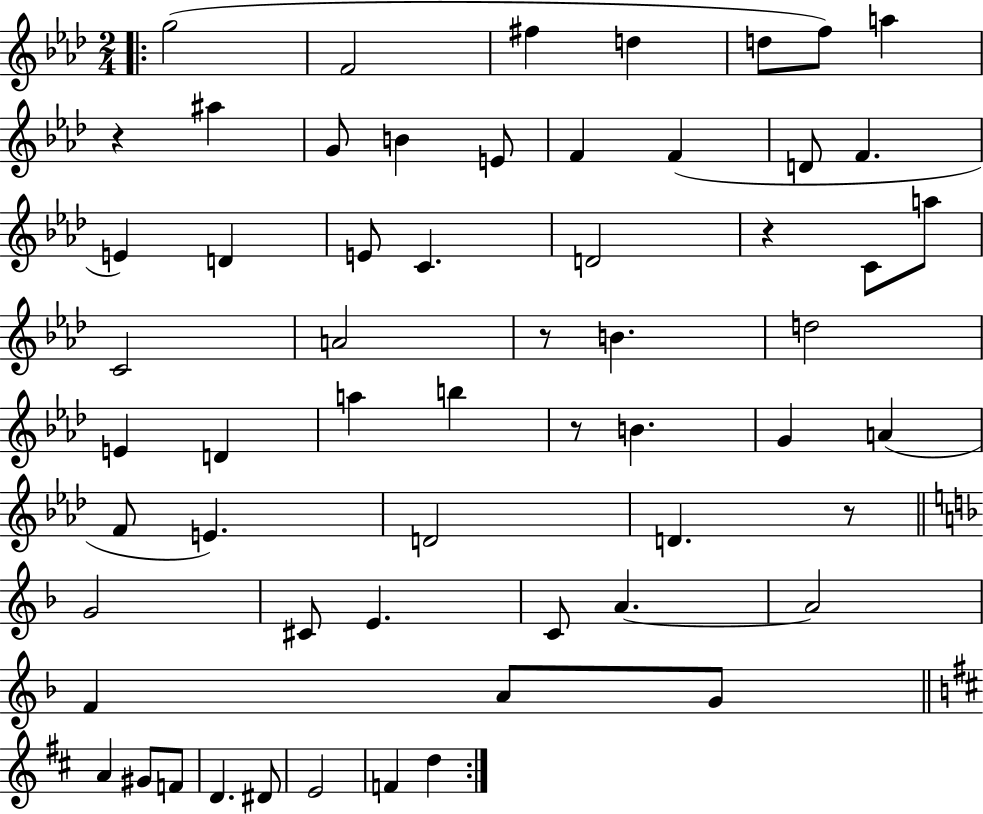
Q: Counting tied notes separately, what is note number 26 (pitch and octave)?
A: D5